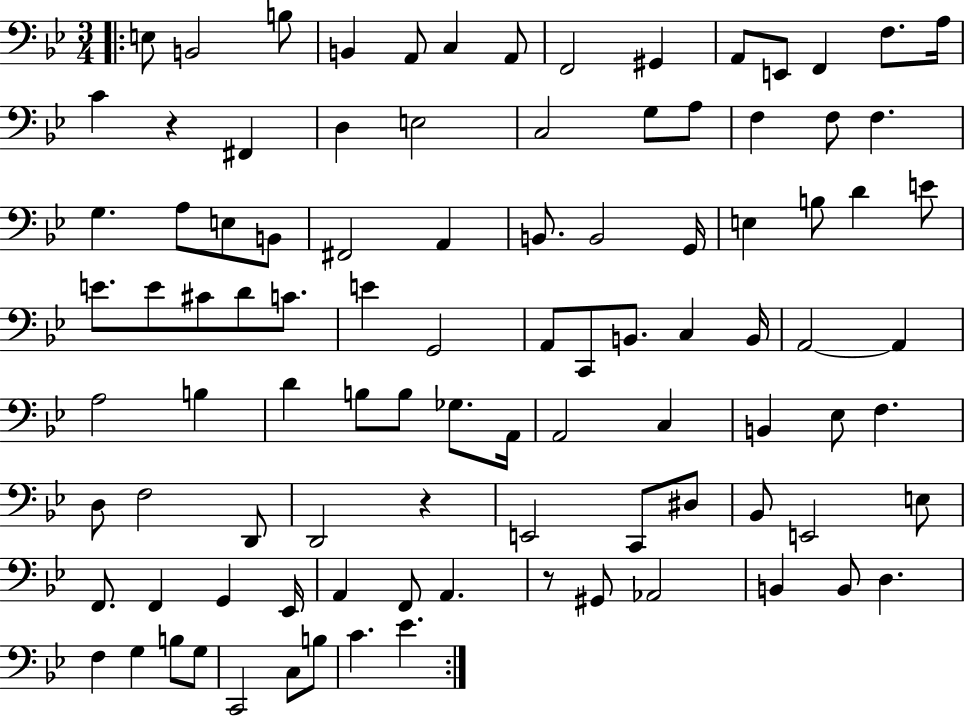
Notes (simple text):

E3/e B2/h B3/e B2/q A2/e C3/q A2/e F2/h G#2/q A2/e E2/e F2/q F3/e. A3/s C4/q R/q F#2/q D3/q E3/h C3/h G3/e A3/e F3/q F3/e F3/q. G3/q. A3/e E3/e B2/e F#2/h A2/q B2/e. B2/h G2/s E3/q B3/e D4/q E4/e E4/e. E4/e C#4/e D4/e C4/e. E4/q G2/h A2/e C2/e B2/e. C3/q B2/s A2/h A2/q A3/h B3/q D4/q B3/e B3/e Gb3/e. A2/s A2/h C3/q B2/q Eb3/e F3/q. D3/e F3/h D2/e D2/h R/q E2/h C2/e D#3/e Bb2/e E2/h E3/e F2/e. F2/q G2/q Eb2/s A2/q F2/e A2/q. R/e G#2/e Ab2/h B2/q B2/e D3/q. F3/q G3/q B3/e G3/e C2/h C3/e B3/e C4/q. Eb4/q.